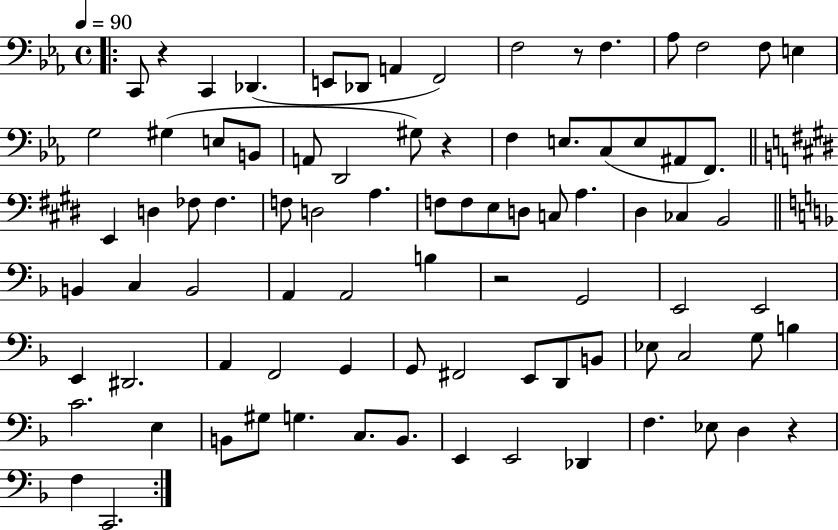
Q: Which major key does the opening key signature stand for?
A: Eb major